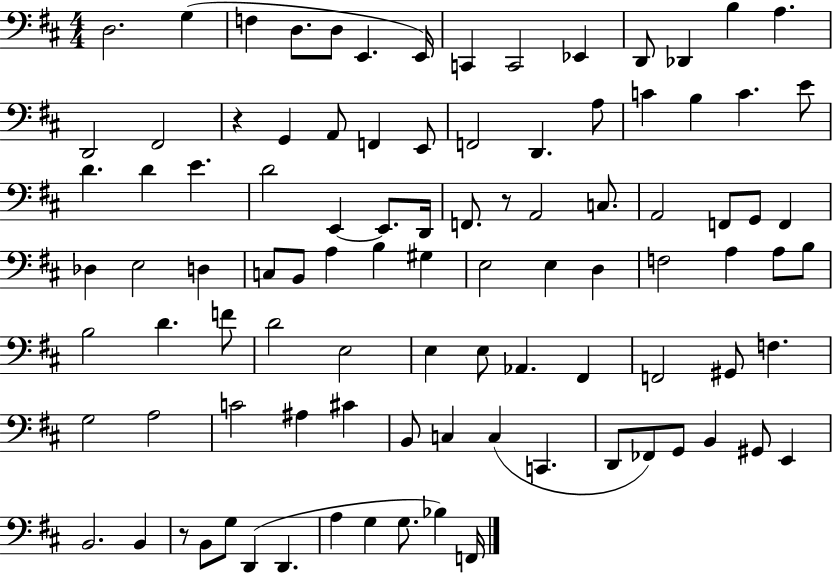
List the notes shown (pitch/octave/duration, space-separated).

D3/h. G3/q F3/q D3/e. D3/e E2/q. E2/s C2/q C2/h Eb2/q D2/e Db2/q B3/q A3/q. D2/h F#2/h R/q G2/q A2/e F2/q E2/e F2/h D2/q. A3/e C4/q B3/q C4/q. E4/e D4/q. D4/q E4/q. D4/h E2/q E2/e. D2/s F2/e. R/e A2/h C3/e. A2/h F2/e G2/e F2/q Db3/q E3/h D3/q C3/e B2/e A3/q B3/q G#3/q E3/h E3/q D3/q F3/h A3/q A3/e B3/e B3/h D4/q. F4/e D4/h E3/h E3/q E3/e Ab2/q. F#2/q F2/h G#2/e F3/q. G3/h A3/h C4/h A#3/q C#4/q B2/e C3/q C3/q C2/q. D2/e Fb2/e G2/e B2/q G#2/e E2/q B2/h. B2/q R/e B2/e G3/e D2/q D2/q. A3/q G3/q G3/e. Bb3/q F2/s